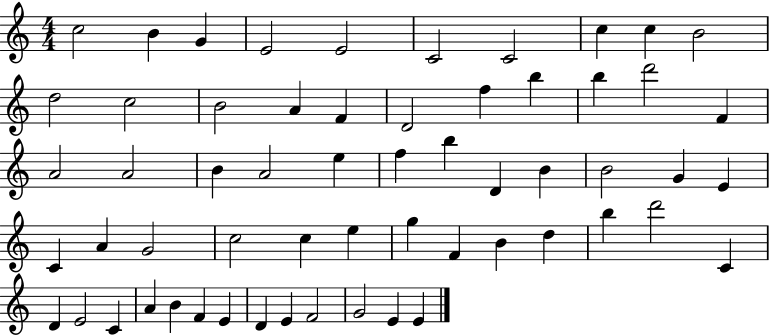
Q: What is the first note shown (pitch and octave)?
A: C5